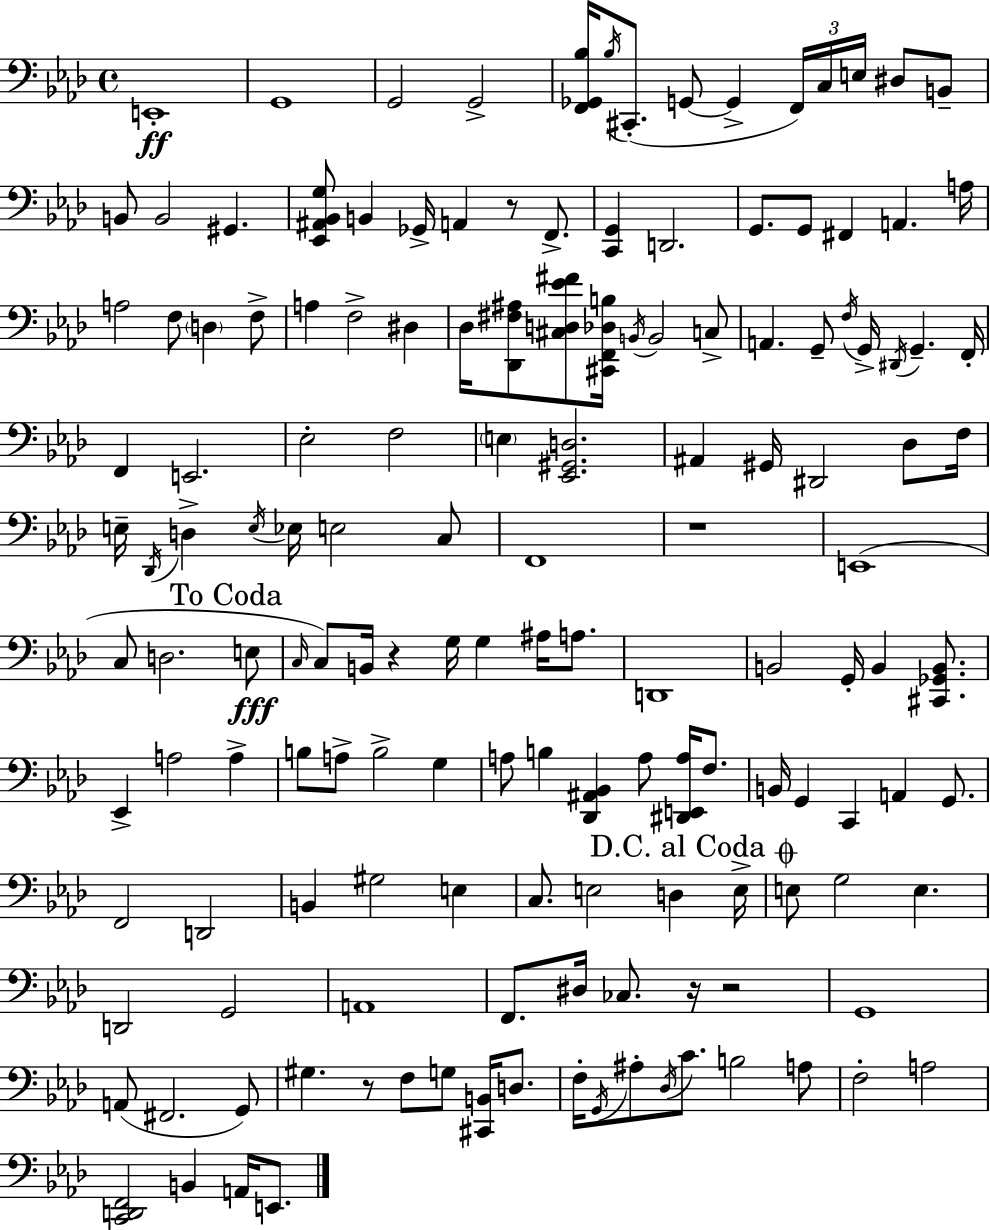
{
  \clef bass
  \time 4/4
  \defaultTimeSignature
  \key f \minor
  e,1-.\ff | g,1 | g,2 g,2-> | <f, ges, bes>16 \acciaccatura { bes16 }( cis,8.-. g,8~ g,4-> \tuplet 3/2 { f,16) c16 e16 } dis8 b,8-- | \break b,8 b,2 gis,4. | <ees, ais, bes, g>8 b,4 ges,16-> a,4 r8 f,8.-> | <c, g,>4 d,2. | g,8. g,8 fis,4 a,4. a16 | \break a2 f8 \parenthesize d4 f8-> | a4 f2-> dis4 | des16 <des, fis ais>8 <cis d ees' fis'>8 <cis, f, des b>16 \acciaccatura { b,16 } b,2 c8-> | a,4. g,8-- \acciaccatura { f16 } g,16-> \acciaccatura { dis,16 } g,4.-- f,16-. | \break f,4 e,2. | ees2-. f2 | \parenthesize e4 <ees, gis, d>2. | ais,4 gis,16 dis,2 des8 f16 | \break e16-- \acciaccatura { des,16 } d4-> \acciaccatura { e16 } ees16 e2 c8 | f,1 | r1 | e,1( | \break c8 d2. e8\fff | \once \override Score.RehearsalMark.break-visibility = #begin-of-line-invisible \once \override Score.RehearsalMark.self-alignment-X = #RIGHT \mark "To Coda" \grace { c16 }) c8 b,16 r4 g16 g4 ais16 a8. | d,1 | b,2 g,16-. b,4 <cis, ges, b,>8. | \break ees,4-> a2 a4-> | b8 a8-> b2-> g4 | a8 b4 <des, ais, bes,>4 a8 <dis, e, a>16 f8. | b,16 g,4 c,4 a,4 g,8. | \break f,2 d,2 | b,4 gis2 e4 | c8. e2 d4 e16-> | \once \override Score.RehearsalMark.break-visibility = #begin-of-line-invisible \once \override Score.RehearsalMark.self-alignment-X = #RIGHT \mark "D.C. al Coda" <>^\markup { \musicglyph "scripts.coda" } e8 g2 e4. | \break d,2 g,2 | a,1 | f,8. dis16 ces8. r16 r2 | g,1 | \break a,8( fis,2. g,8) | gis4. r8 f8 g8 <cis, b,>16 d8. | f16-. \acciaccatura { g,16 } ais8-. \acciaccatura { des16 } c'8. b2 a8 | f2-. a2 | \break <c, d, f,>2 b,4 a,16 e,8. | \bar "|."
}